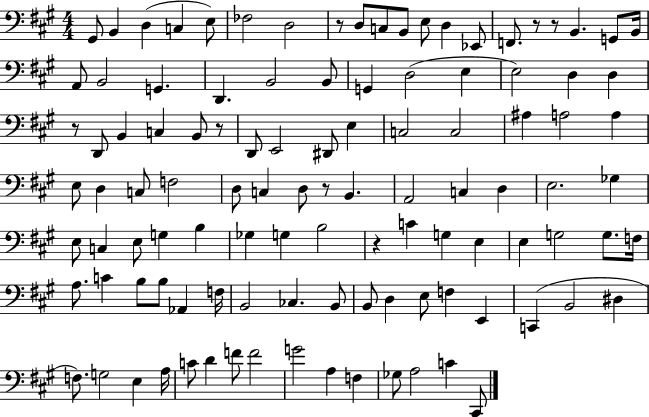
{
  \clef bass
  \numericTimeSignature
  \time 4/4
  \key a \major
  gis,8 b,4 d4( c4 e8) | fes2 d2 | r8 d8 c8 b,8 e8 d4 ees,8 | f,8. r8 r8 b,4. g,8 b,16 | \break a,8 b,2 g,4. | d,4. b,2 b,8 | g,4 d2( e4 | e2) d4 d4 | \break r8 d,8 b,4 c4 b,8 r8 | d,8 e,2 dis,8 e4 | c2 c2 | ais4 a2 a4 | \break e8 d4 c8 f2 | d8 c4 d8 r8 b,4. | a,2 c4 d4 | e2. ges4 | \break e8 c4 e8 g4 b4 | ges4 g4 b2 | r4 c'4 g4 e4 | e4 g2 g8. f16 | \break a8. c'4 b8 b8 aes,4 f16 | b,2 ces4. b,8 | b,8 d4 e8 f4 e,4 | c,4( b,2 dis4 | \break f8.) g2 e4 a16 | c'8 d'4 f'8 f'2 | g'2 a4 f4 | ges8 a2 c'4 cis,8 | \break \bar "|."
}